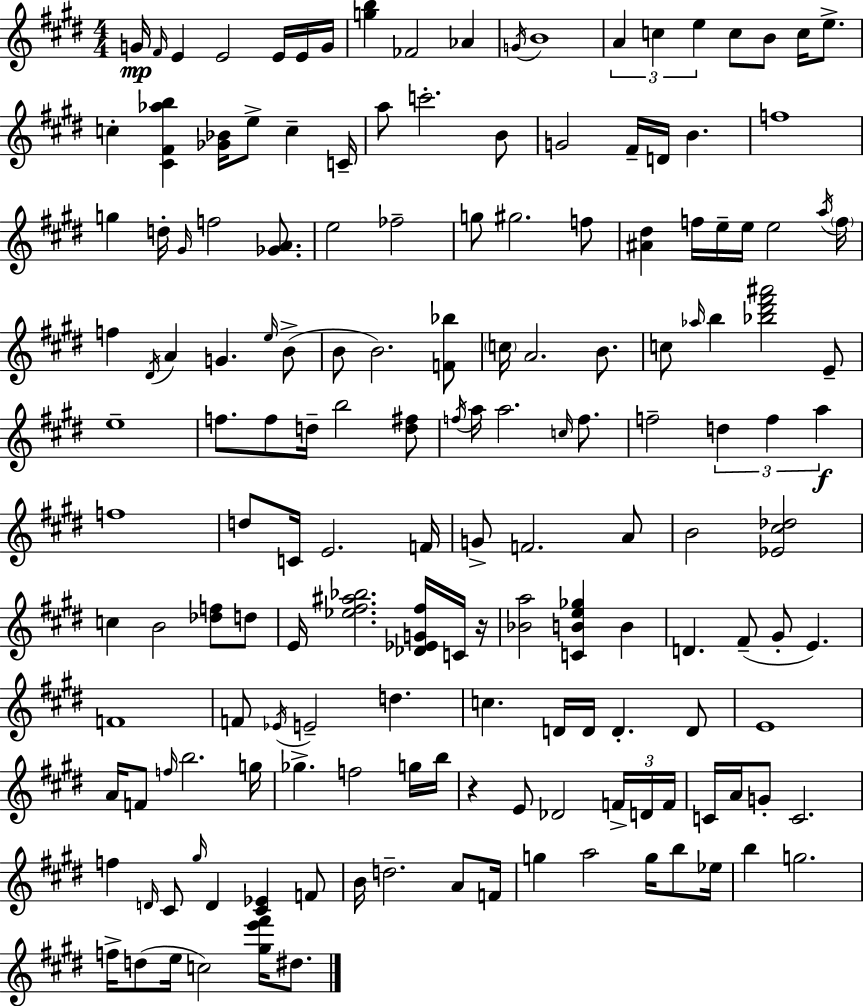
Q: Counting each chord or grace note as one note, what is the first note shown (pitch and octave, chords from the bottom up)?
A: G4